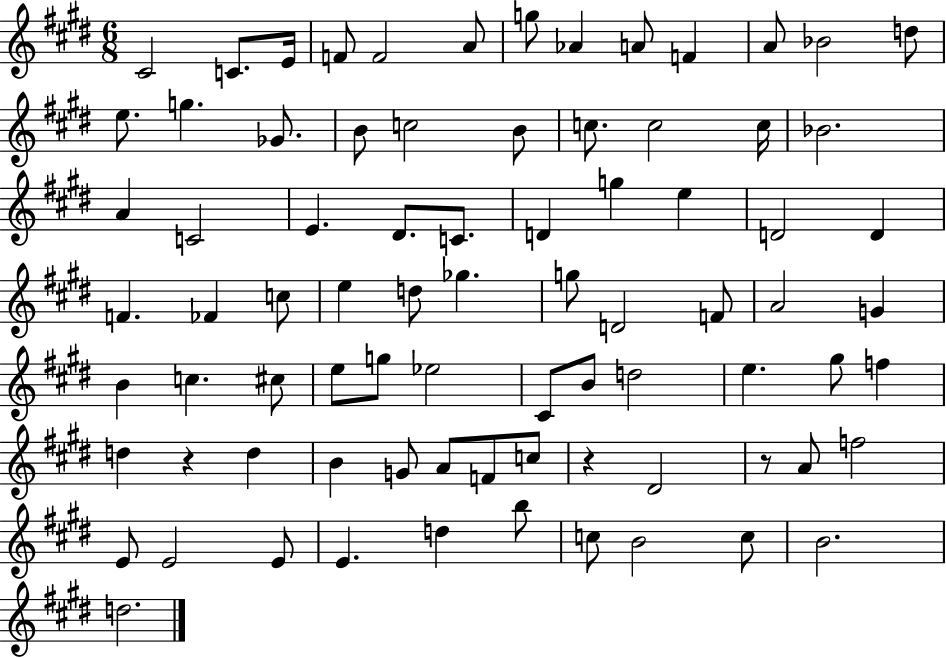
{
  \clef treble
  \numericTimeSignature
  \time 6/8
  \key e \major
  cis'2 c'8. e'16 | f'8 f'2 a'8 | g''8 aes'4 a'8 f'4 | a'8 bes'2 d''8 | \break e''8. g''4. ges'8. | b'8 c''2 b'8 | c''8. c''2 c''16 | bes'2. | \break a'4 c'2 | e'4. dis'8. c'8. | d'4 g''4 e''4 | d'2 d'4 | \break f'4. fes'4 c''8 | e''4 d''8 ges''4. | g''8 d'2 f'8 | a'2 g'4 | \break b'4 c''4. cis''8 | e''8 g''8 ees''2 | cis'8 b'8 d''2 | e''4. gis''8 f''4 | \break d''4 r4 d''4 | b'4 g'8 a'8 f'8 c''8 | r4 dis'2 | r8 a'8 f''2 | \break e'8 e'2 e'8 | e'4. d''4 b''8 | c''8 b'2 c''8 | b'2. | \break d''2. | \bar "|."
}